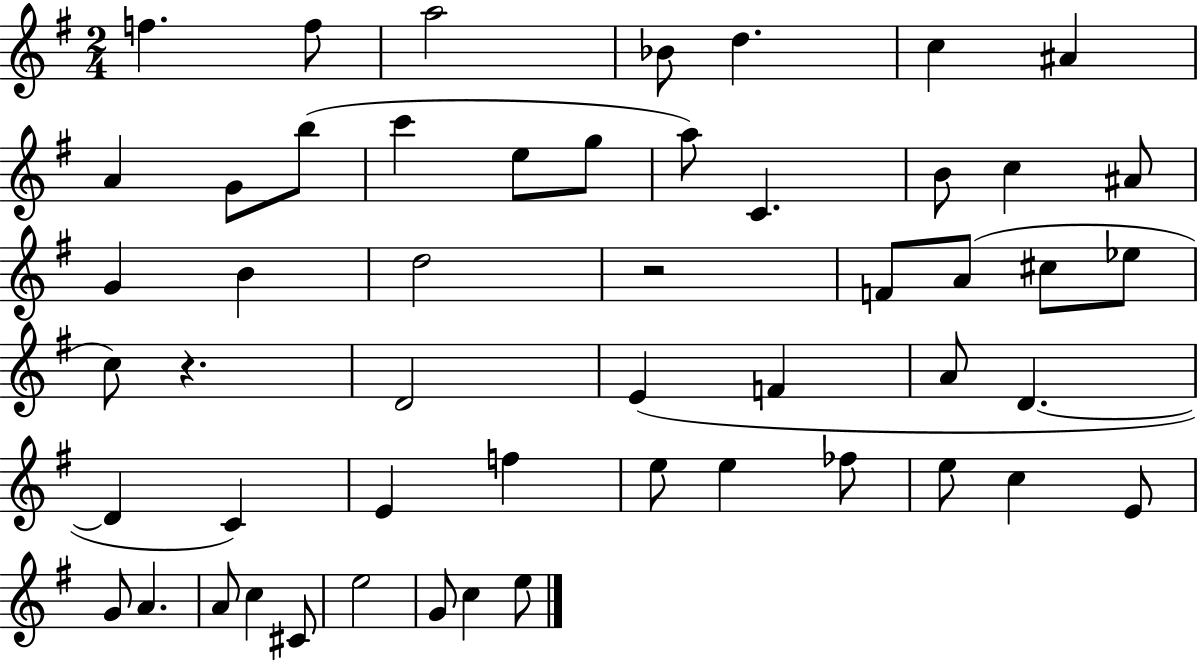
F5/q. F5/e A5/h Bb4/e D5/q. C5/q A#4/q A4/q G4/e B5/e C6/q E5/e G5/e A5/e C4/q. B4/e C5/q A#4/e G4/q B4/q D5/h R/h F4/e A4/e C#5/e Eb5/e C5/e R/q. D4/h E4/q F4/q A4/e D4/q. D4/q C4/q E4/q F5/q E5/e E5/q Fb5/e E5/e C5/q E4/e G4/e A4/q. A4/e C5/q C#4/e E5/h G4/e C5/q E5/e